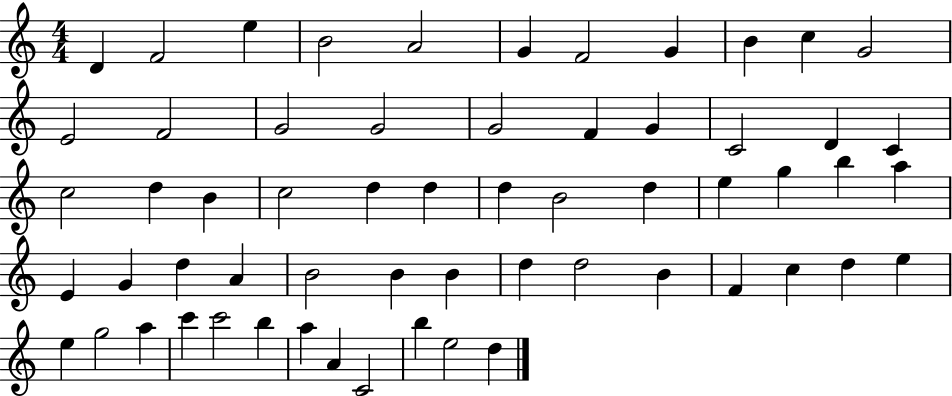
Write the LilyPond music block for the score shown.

{
  \clef treble
  \numericTimeSignature
  \time 4/4
  \key c \major
  d'4 f'2 e''4 | b'2 a'2 | g'4 f'2 g'4 | b'4 c''4 g'2 | \break e'2 f'2 | g'2 g'2 | g'2 f'4 g'4 | c'2 d'4 c'4 | \break c''2 d''4 b'4 | c''2 d''4 d''4 | d''4 b'2 d''4 | e''4 g''4 b''4 a''4 | \break e'4 g'4 d''4 a'4 | b'2 b'4 b'4 | d''4 d''2 b'4 | f'4 c''4 d''4 e''4 | \break e''4 g''2 a''4 | c'''4 c'''2 b''4 | a''4 a'4 c'2 | b''4 e''2 d''4 | \break \bar "|."
}